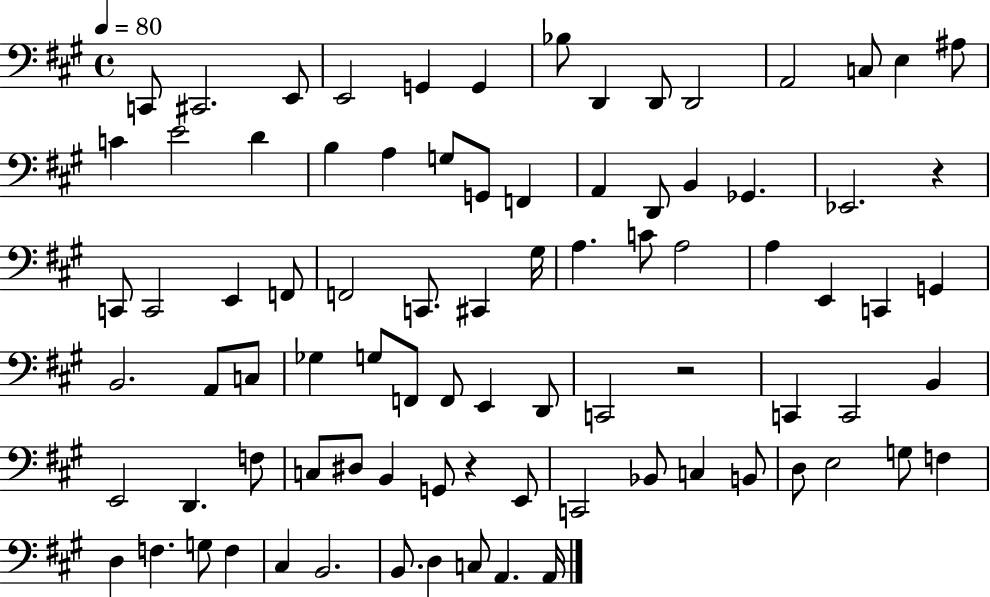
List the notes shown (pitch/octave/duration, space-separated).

C2/e C#2/h. E2/e E2/h G2/q G2/q Bb3/e D2/q D2/e D2/h A2/h C3/e E3/q A#3/e C4/q E4/h D4/q B3/q A3/q G3/e G2/e F2/q A2/q D2/e B2/q Gb2/q. Eb2/h. R/q C2/e C2/h E2/q F2/e F2/h C2/e. C#2/q G#3/s A3/q. C4/e A3/h A3/q E2/q C2/q G2/q B2/h. A2/e C3/e Gb3/q G3/e F2/e F2/e E2/q D2/e C2/h R/h C2/q C2/h B2/q E2/h D2/q. F3/e C3/e D#3/e B2/q G2/e R/q E2/e C2/h Bb2/e C3/q B2/e D3/e E3/h G3/e F3/q D3/q F3/q. G3/e F3/q C#3/q B2/h. B2/e. D3/q C3/e A2/q. A2/s